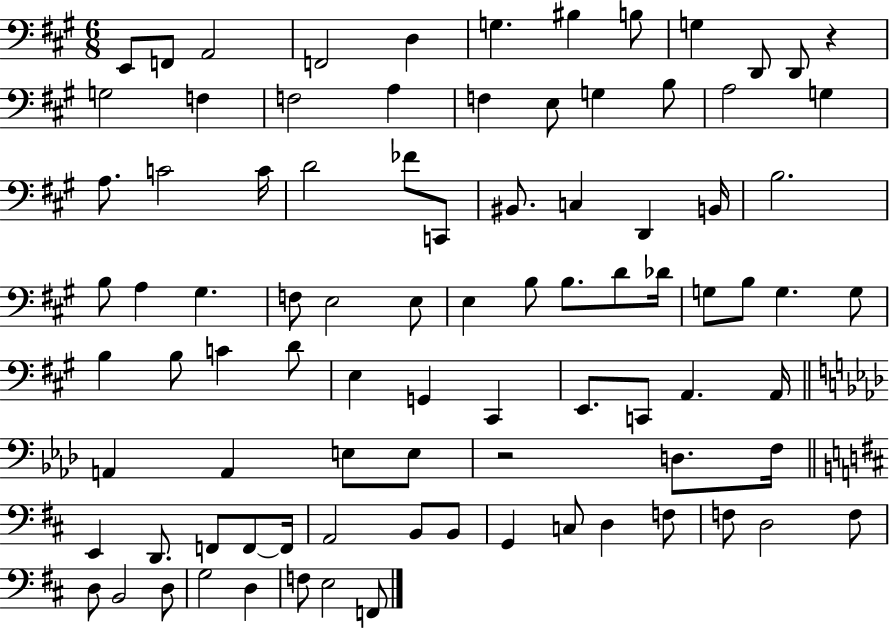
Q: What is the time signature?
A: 6/8